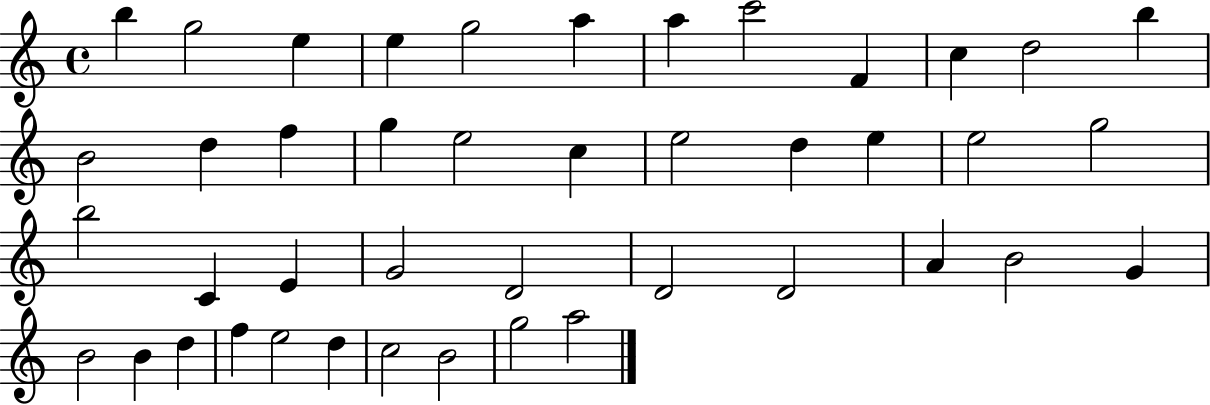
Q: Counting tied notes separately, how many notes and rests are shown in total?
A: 43